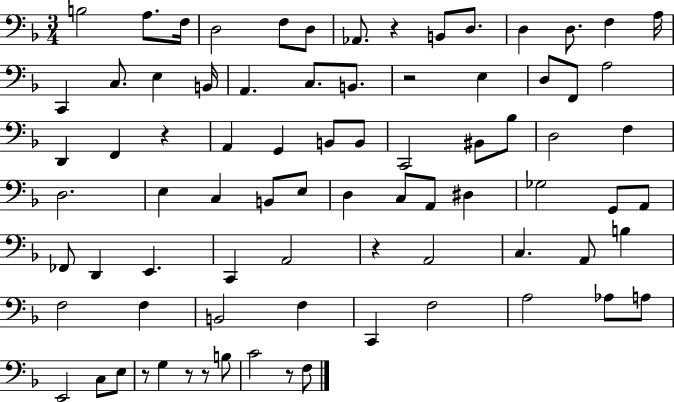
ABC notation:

X:1
T:
M:3/4
L:1/8
K:F clef=bass
=B,4 A,3/2 F,/2 | D,4 F, D, | _A,,3/2 z2 =B,, D,3/2 | D,2 D,3/2 F,2 A,/2 |
C,,2 C,3/2 E,2 =B,,/2 | A,,3 C,3/2 =B,,3/2 | z4 E,2 | D, F,, A,4 |
D,,2 F,,2 z2 | A,,2 G,,2 =B,, =B,, | C,,4 ^B,, _B, | D,4 F,2 |
D,6 | E,2 C,2 =B,, E, | D,2 C, A,, ^D,2 | _G,4 =G,, A,, |
_F,, D,,2 E,,3 | C,,2 A,,4 | z2 A,,4 | C,3 A,, =B,2 |
F,4 F,2 | =B,,4 F,2 | C,,2 F,4 | A,4 _A, =A, |
E,,4 C, E, | z G,2 z z =B, | C4 z F, |]